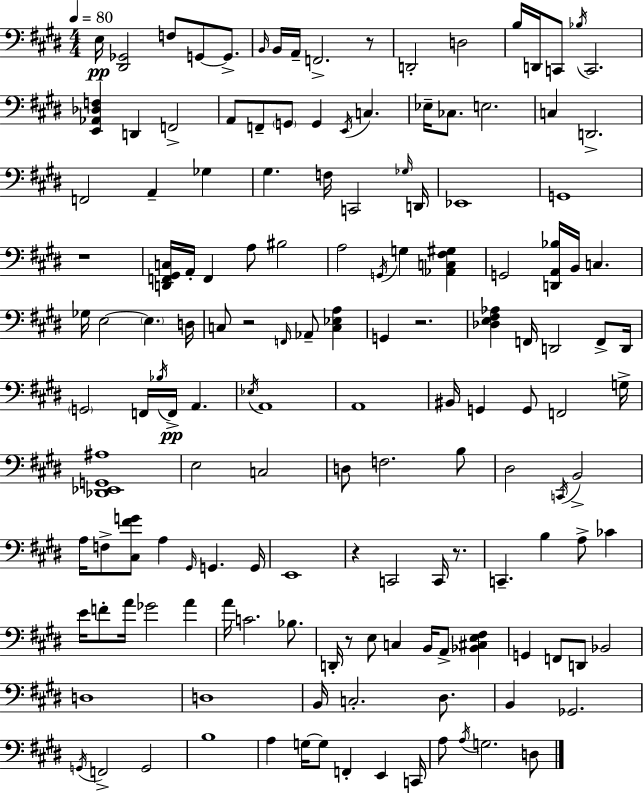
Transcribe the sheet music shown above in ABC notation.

X:1
T:
M:4/4
L:1/8
Q:1/4=80
K:E clef=bass
!pp!E,/2 [D,,_G,,]4 =F, =G,,- !accent!=G,,3/2 | {B,,/2} B,,/2 !tenuto!A,,/2 !accent!=F,,6 z | .=D,,4 =D,4 | B,/2 =D,,/2 =C,, {/_B,/2} =C,,6 |
[E,,_A,,_D,=F,]2 =D,,2 !accent!=F,,4 | A,, !tenuto!=F,, =G,, =G,,2 {/E,,/2} =C,3 | !tenuto!_E,/2 _C,3/2 =E,6 | =C,2 !accent!=D,,6 |
=F,,4 !tenuto!A,,2 _G,2 | G,3 =F,/2 =C,,4 {_G,/2} =D,,/2 | _E,,8 | =G,,8 |
z8 | [=D,,=F,,G,,=C,]/2 .A,,/2 =F,,2 A, ^B,4 | A,4 {/=G,,/2} =G,2 [_A,,=C,F,^G,]2 | =G,,4 [=D,,A,,_B,]/2 =B,,/2 =C,3 |
_G,/2 E,4- E,3 =D,/2 | =C, z4 {=F,,/2} !tenuto!_A,, [=C,_E,=A,]2 | =G,,2 z6 | [_D,E,F,_A,]2 =F,,/2 =D,,4 !accent!=F,, =D,,/2 |
=G,,4 =F,,/2 {/_B,/2} !pp!!accent!=F,,/2 A,,3 | {/_E,/2} A,,8 | A,,8 | ^B,,/2 =G,,2 =G,, =F,,4 !accent!=G,/2 |
[_D,,_E,,=G,,^A,]8 | E,4 =C,4 | =D, =F,6 B, | D,4 {/=C,,/2} !accent!B,,4 |
A,/2 !accent!=F, [C,^F=G] A,2 {^G,,/2} =G,,3 =G,,/2 | E,,8 | z2 =C,,4 =C,,/2 z3/2 | !tenuto!=C,,3 B,2 !accent!A, _C2 |
E/2 .=F A/2 _G4 A2 | A/2 =C6 _B,3/2 | .=D,,/2 z E, =C,2 B,,/2 !accent!A,, [_B,,^C,E,F,]2 | =G,,2 =F,, =D,, _B,,4 |
=D,8 | =D,8 | B,,/2 .=C,6 D,3/2 | B,,2 _G,,6 |
{/=G,,/2} !accent!=F,,4 =G,,4 | B,8 | A,2 =G,/2- =G, .=F,,2 E,,2 =C,,/2 | A, {/A,/2} =G,6 =D, |]